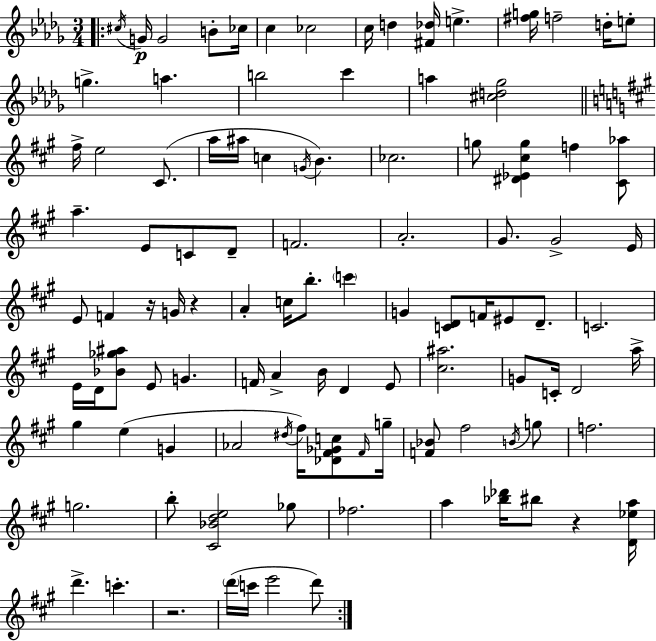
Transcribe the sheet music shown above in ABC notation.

X:1
T:
M:3/4
L:1/8
K:Bbm
|: {/^c/2} !p!=G/2 =G4 .=B _c/2 | c2 _c4 | c/2 =d2 [^F_d]/2 !accent!=e3 | [^f=g]/2 !tenuto!=f4 .=d/2 .=e |
!accent!=g3 =a3 | =b4 c'2 | =a2 [^c=dg]4 ||
K:A
!accent!f/2 e4 (C3/2 | a/2 ^a/2 =c2 {/=G/2} B3) | _c6 | =g [^D_Ec=g]2 =f2 [C_a] |
!tenuto!a3 E =C !tenuto!D | =F6 | .A6 | G3/2 !accent!G4 E/2 |
E =F2 z/2 =G/2 z2 | .A2 =c/2 .b3/2 =c'2 | =G2 [=CD] =F/2 ^E !tenuto!D3/2 | =C6 |
E/2 D/2 [_B_g^a] E =G3 | =F/2 !accent!A2 B/2 D2 E | [c^a]6 | =G .=C/2 D4 !accent!a/2 |
g2 (e2 =G2 | _A4 {/^d/2} f/2) [_DF_G=c] {F/2} !tenuto!=g/2 | [=F_B] ^f4 {/=B/2} =g | =f6 |
=g6 | .b [C_Bde]4 _g | _f6 | a2 [_b_d']/2 ^b z2 [=D_ea]/2 |
!accent!d'3 .=c'3 | z6 | (d'/2 =c'/2 e'4 d') :|